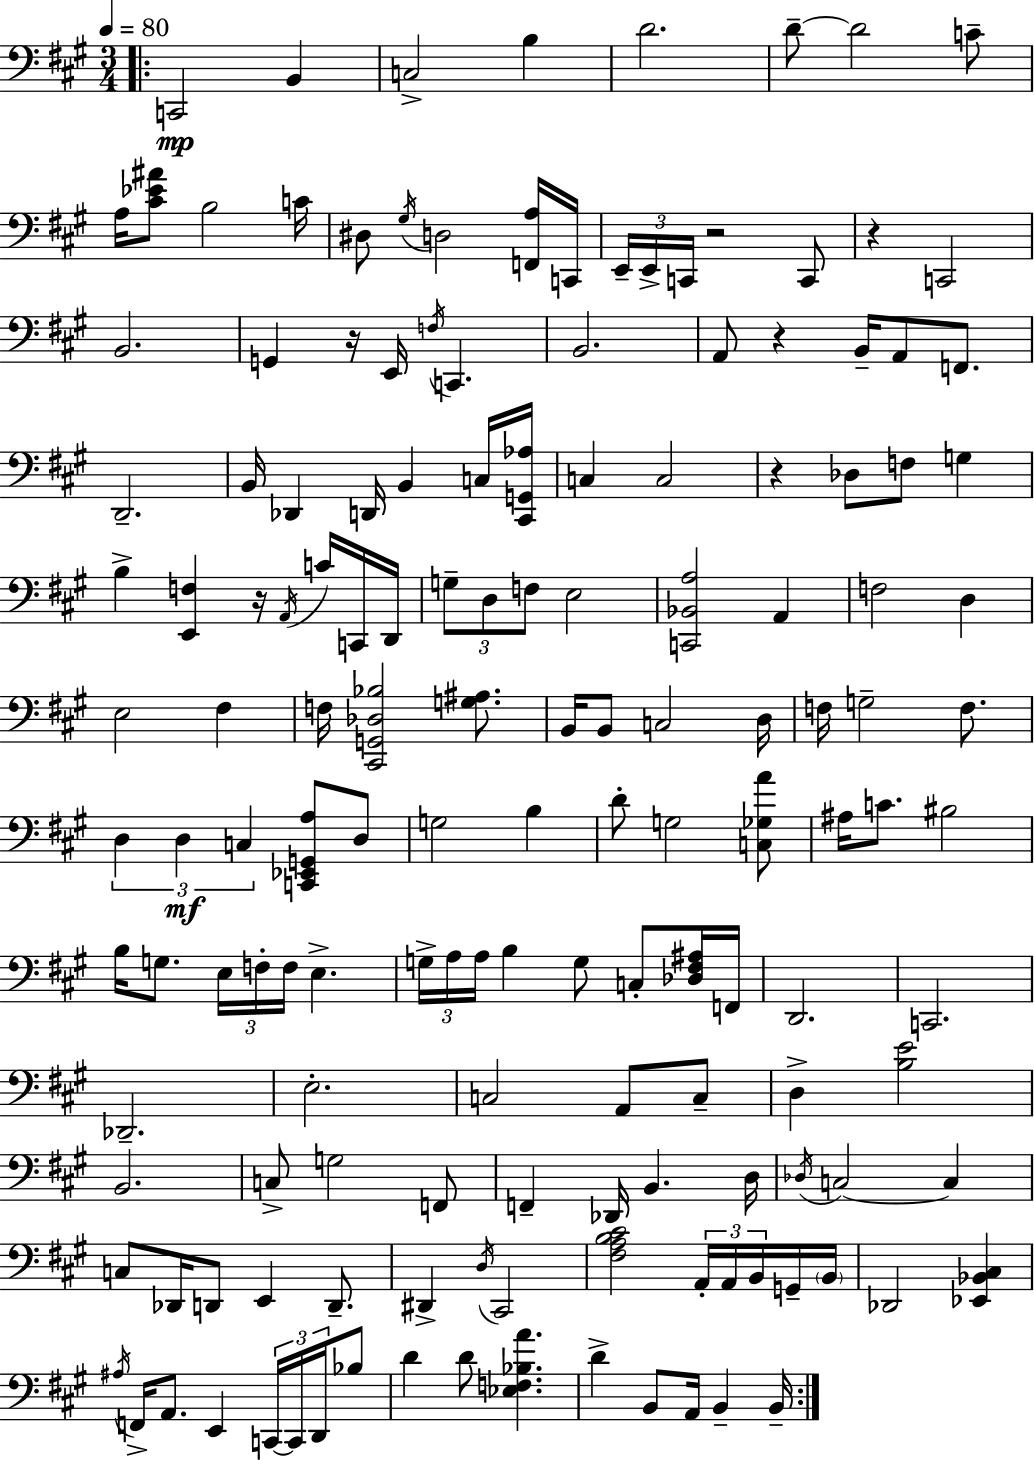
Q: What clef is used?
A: bass